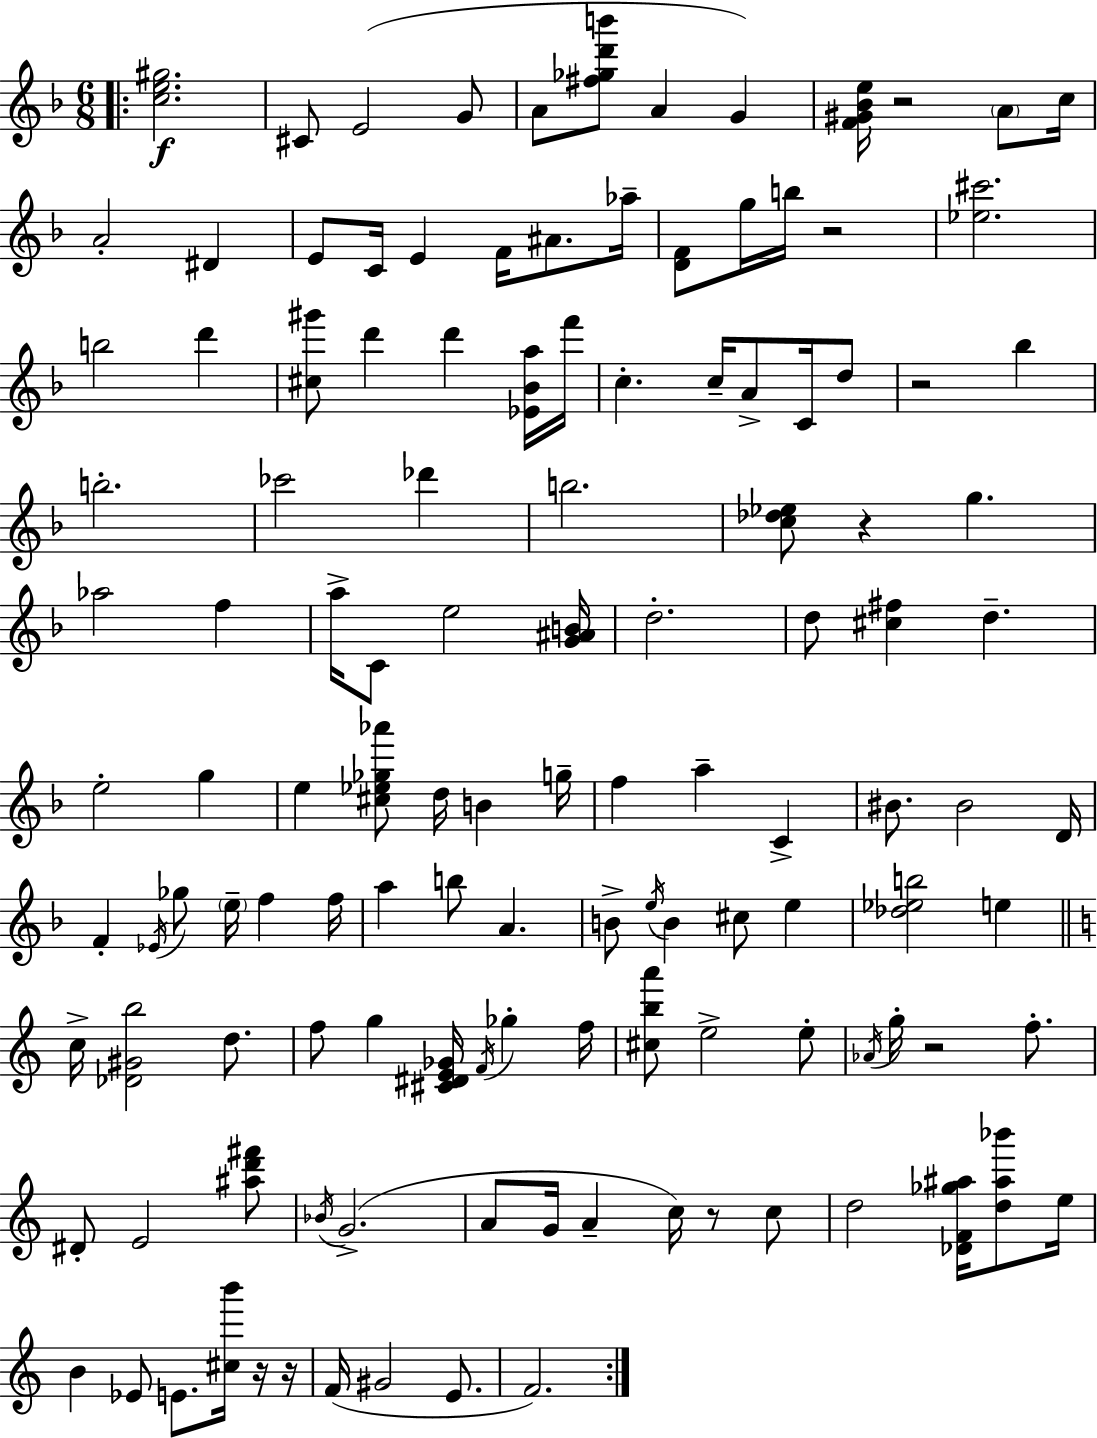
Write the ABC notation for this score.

X:1
T:
M:6/8
L:1/8
K:Dm
|: !f![ce^g]6 | ^C (E4 G | A [^f_gd'=b'] A2 =G2) | [F^GBe]/2 z4 A c/2 |
.A4 ^D2 | E C/2 E2 F/2 ^A3/2 !tenuto!_a/2 | [DF] g/2 =b/2 z4 | [_e^c']6 |
=b4 d'2 | [^c^g'] d'2 d'2 [_EBa]/2 f'/2 | .c3 !tenuto!c/2 !accent!A C/2 d | z4 b2 |
.=b6 | _c'4 _d'2 | =b6 | [c_d_e] z2 g3 |
_a4 f2 | !accent!a/2 C e4 [G^A=B]/2 | .d6 | d [^c^f]2 !tenuto!d3 |
.e4 g2 | e2 [^c_e_g_a'] d/2 =B2 !tenuto!=g/2 | f2 !tenuto!a2 !accent!C2 | ^B3/2 ^B4 D/2 |
.F2 {/_E/2} _g !tenuto!=e/2 f2 f/2 | a2 =b A3 | !accent!=B {/e/2} =B2 ^c e2 | [_d_e=b]4 =e2 ||
K:C
!accent!c/2 [_D^Gb]4 =d3/2 | f g2 [^C^DE_G]/2 {/F/2} ._g2 f/2 | [^cba'] !accent!e4 .e | {/_A/2} .g/2 z4 .f3/2 |
.^D E4 [^a=d'^f'] | {/_B/2} (!accent!G6 | A G/2 !tenuto!A2 c/2) z c | d4 [_DF_g^a]/2 [=d^a_b'] e/2 |
B2 _E =E3/2 [^cb']/2 z/2 z/2 | (F/2 ^G4 E3/2 | F6) :|